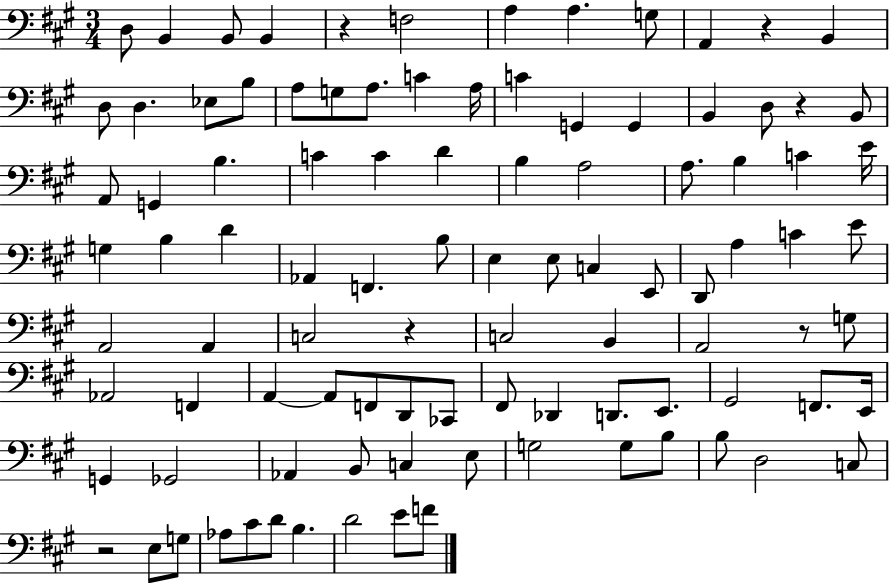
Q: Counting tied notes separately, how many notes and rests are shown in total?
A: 99